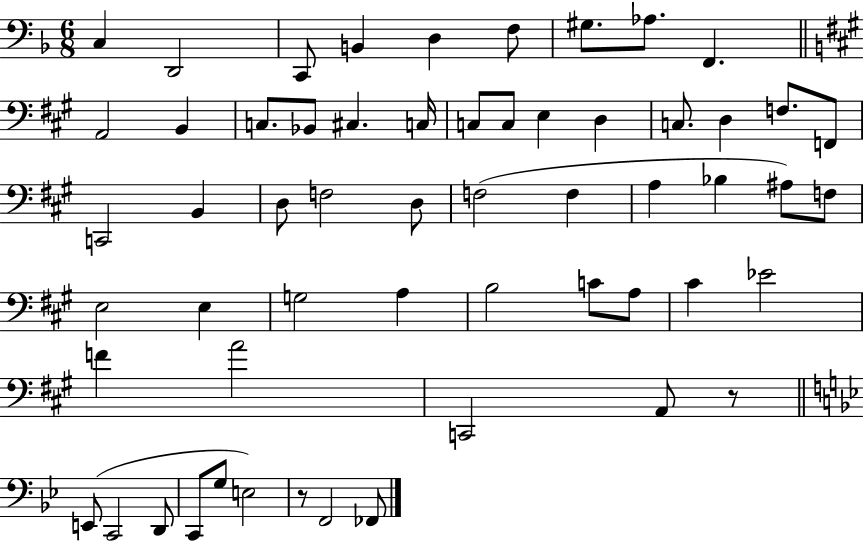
C3/q D2/h C2/e B2/q D3/q F3/e G#3/e. Ab3/e. F2/q. A2/h B2/q C3/e. Bb2/e C#3/q. C3/s C3/e C3/e E3/q D3/q C3/e. D3/q F3/e. F2/e C2/h B2/q D3/e F3/h D3/e F3/h F3/q A3/q Bb3/q A#3/e F3/e E3/h E3/q G3/h A3/q B3/h C4/e A3/e C#4/q Eb4/h F4/q A4/h C2/h A2/e R/e E2/e C2/h D2/e C2/e G3/e E3/h R/e F2/h Fb2/e